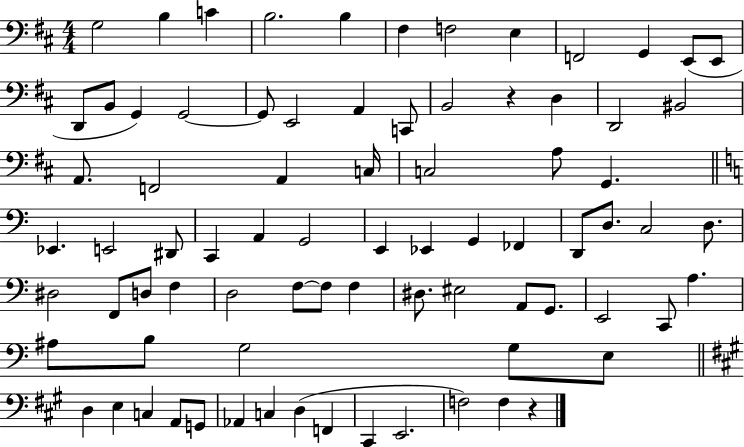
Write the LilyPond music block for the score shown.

{
  \clef bass
  \numericTimeSignature
  \time 4/4
  \key d \major
  g2 b4 c'4 | b2. b4 | fis4 f2 e4 | f,2 g,4 e,8( e,8 | \break d,8 b,8 g,4) g,2~ | g,8 e,2 a,4 c,8 | b,2 r4 d4 | d,2 bis,2 | \break a,8. f,2 a,4 c16 | c2 a8 g,4. | \bar "||" \break \key a \minor ees,4. e,2 dis,8 | c,4 a,4 g,2 | e,4 ees,4 g,4 fes,4 | d,8 d8. c2 d8. | \break dis2 f,8 d8 f4 | d2 f8~ f8 f4 | dis8. eis2 a,8 g,8. | e,2 c,8 a4. | \break ais8 b8 g2 g8 e8 | \bar "||" \break \key a \major d4 e4 c4 a,8 g,8 | aes,4 c4 d4( f,4 | cis,4 e,2. | f2) f4 r4 | \break \bar "|."
}